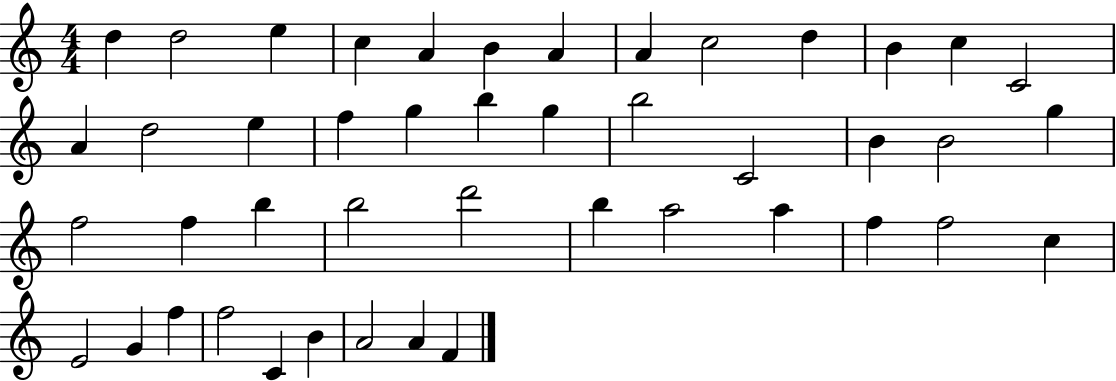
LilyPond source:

{
  \clef treble
  \numericTimeSignature
  \time 4/4
  \key c \major
  d''4 d''2 e''4 | c''4 a'4 b'4 a'4 | a'4 c''2 d''4 | b'4 c''4 c'2 | \break a'4 d''2 e''4 | f''4 g''4 b''4 g''4 | b''2 c'2 | b'4 b'2 g''4 | \break f''2 f''4 b''4 | b''2 d'''2 | b''4 a''2 a''4 | f''4 f''2 c''4 | \break e'2 g'4 f''4 | f''2 c'4 b'4 | a'2 a'4 f'4 | \bar "|."
}